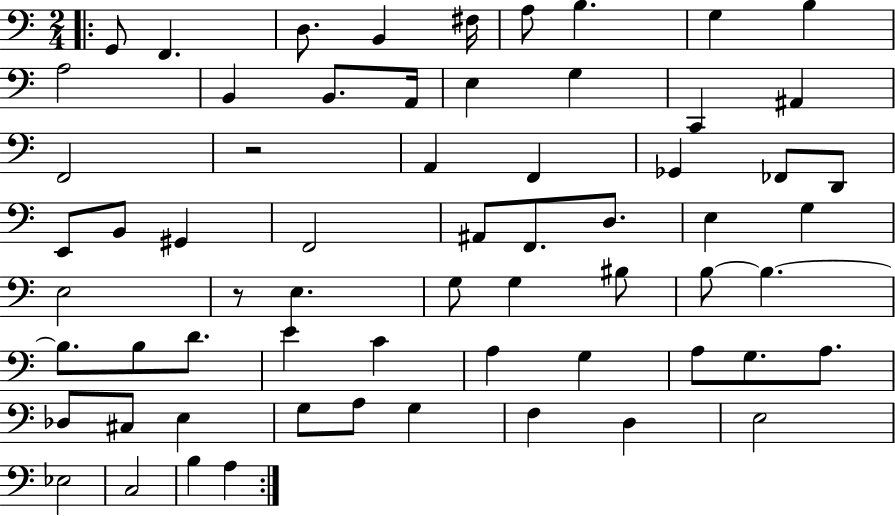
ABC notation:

X:1
T:
M:2/4
L:1/8
K:C clef=bass
|: G,, F,,3 | D,3/2 B,,2 ^F,/2 | A, B,3 | G,2 B,2 |
A,4 | B,,2 B,,3/2 A,,/2 | E,2 G,2 | C,,2 ^A,,2 |
F,,4 | z4 | A,,2 F,,2 | _G,,2 _F,, D,, |
E,, B,, ^G,,2 | F,,4 | ^A,, F,,3/2 D,3/2 | E,2 G,2 |
E,4 | z E,3 | G, G,2 ^B, | B,- B,3- |
B,3/2 B, D3/2 | E2 C2 | A,2 G,2 | A, G,3/2 A,3/2 |
_D, ^C, E,2 | G, A, G,2 | F,2 D,2 | E,4 |
_E,4 | C,4 | B,2 A,2 :|